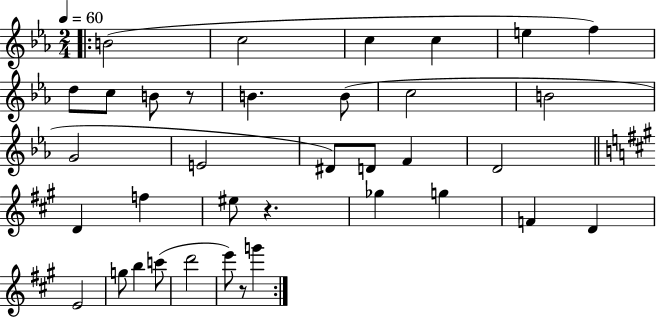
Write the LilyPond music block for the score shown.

{
  \clef treble
  \numericTimeSignature
  \time 2/4
  \key ees \major
  \tempo 4 = 60
  \repeat volta 2 { \bar ".|:" b'2( | c''2 | c''4 c''4 | e''4 f''4) | \break d''8 c''8 b'8 r8 | b'4. b'8( | c''2 | b'2 | \break g'2 | e'2 | dis'8) d'8 f'4 | d'2 | \break \bar "||" \break \key a \major d'4 f''4 | eis''8 r4. | ges''4 g''4 | f'4 d'4 | \break e'2 | g''8 b''4 c'''8( | d'''2 | e'''8) r8 g'''4 | \break }
}